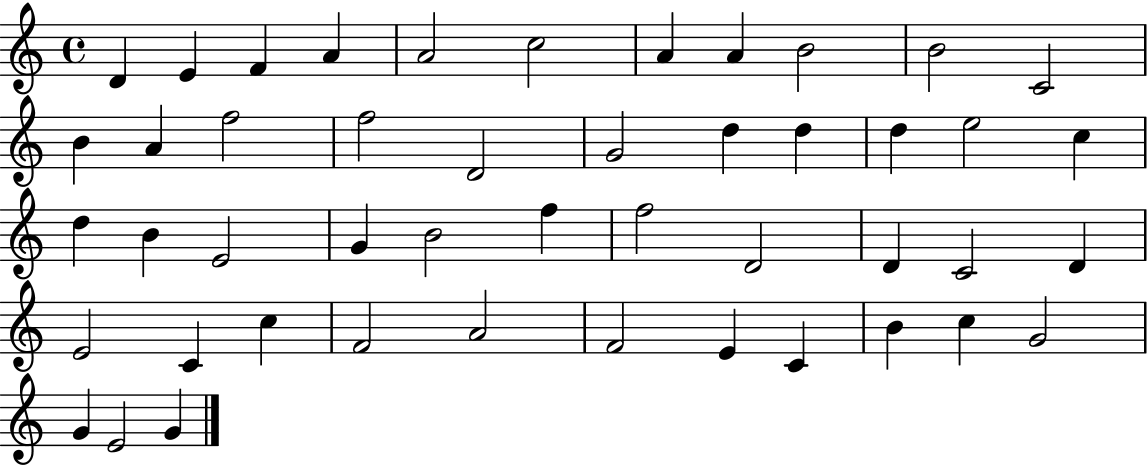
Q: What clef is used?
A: treble